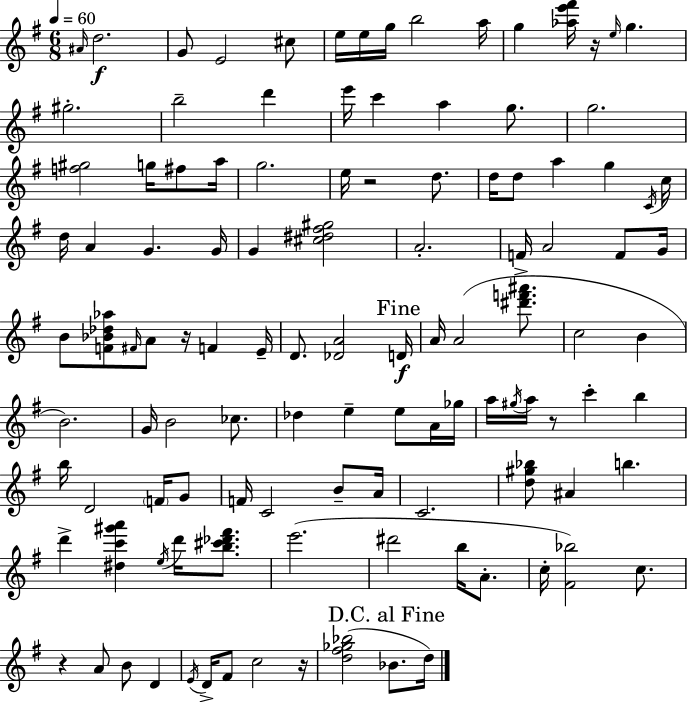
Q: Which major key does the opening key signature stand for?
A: G major